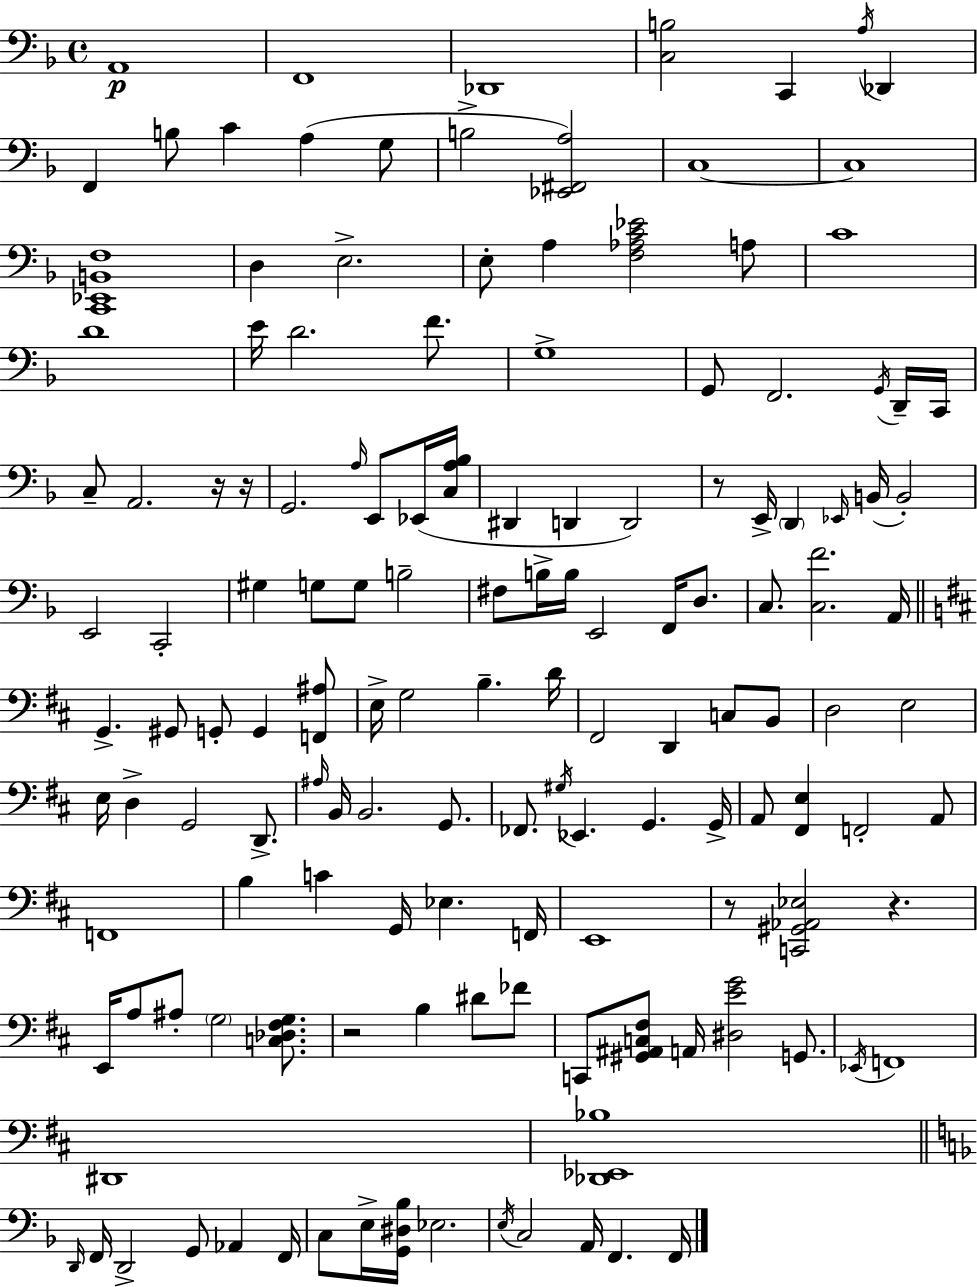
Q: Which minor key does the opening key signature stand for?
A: D minor